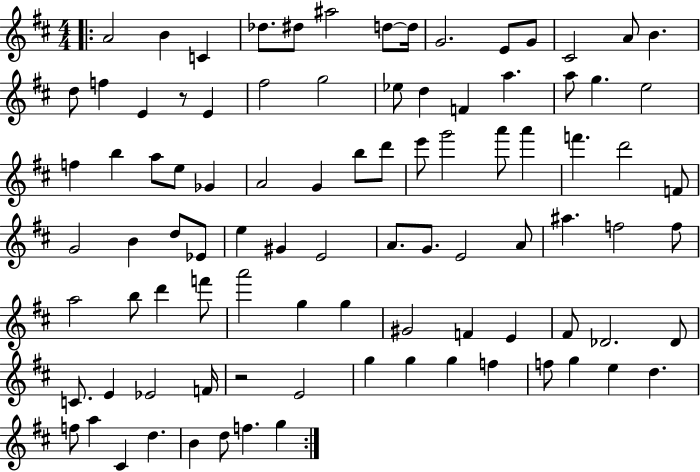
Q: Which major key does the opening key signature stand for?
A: D major